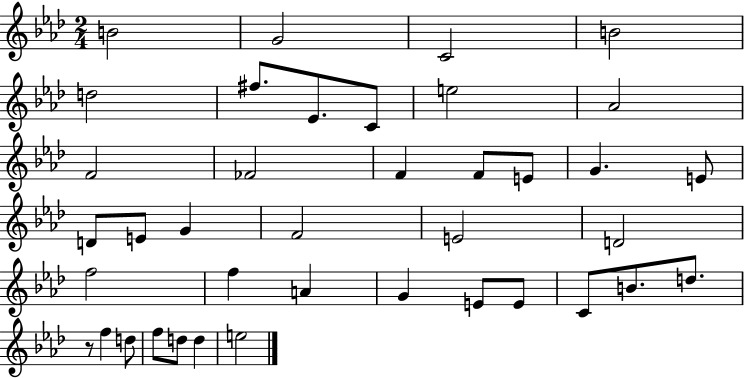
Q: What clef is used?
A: treble